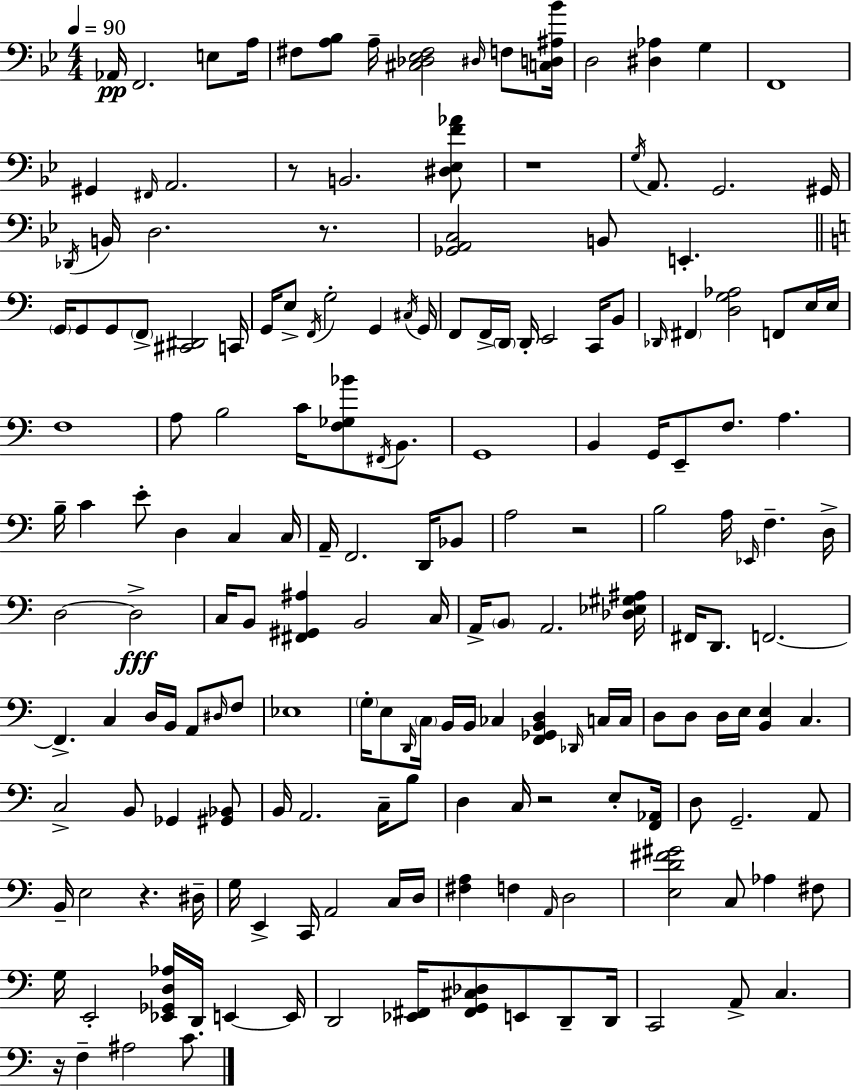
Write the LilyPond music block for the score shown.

{
  \clef bass
  \numericTimeSignature
  \time 4/4
  \key bes \major
  \tempo 4 = 90
  aes,16\pp f,2. e8 a16 | fis8 <a bes>8 a16-- <cis des ees fis>2 \grace { dis16 } f8 <c d ais bes'>16 | d2 <dis aes>4 g4 | f,1 | \break gis,4 \grace { fis,16 } a,2. | r8 b,2. <dis ees f' aes'>8 | r1 | \acciaccatura { g16 } a,8. g,2. gis,16 | \break \acciaccatura { des,16 } b,16 d2. r8. | <ges, a, c>2 b,8 e,4.-. | \bar "||" \break \key c \major \parenthesize g,16 g,8 g,8 \parenthesize f,8-> <cis, dis,>2 c,16 | g,16 e8-> \acciaccatura { f,16 } g2-. g,4 \acciaccatura { cis16 } g,16 | f,8 f,16-> \parenthesize d,16 d,16-. e,2 c,16 b,8 | \grace { des,16 } \parenthesize fis,4 <d g aes>2 f,8 e16 e16 | \break f1 | a8 b2 c'16 <f ges bes'>8 \acciaccatura { fis,16 } b,8. | g,1 | b,4 g,16 e,8-- f8. a4. | \break b16-- c'4 e'8-. d4 c4 c16 | a,16-- f,2. d,16 bes,8 | a2 r2 | b2 a16 \grace { ees,16 } f4.-- d16-> | \break d2~ d2->\fff | c16 b,8 <fis, gis, ais>4 b,2 c16 | a,16-> \parenthesize b,8 a,2. <des ees gis ais>16 | fis,16 d,8. f,2.~ | \break f,4.-> c4 d16 b,16 a,8 \grace { dis16 } f8 | ees1 | \parenthesize g16-. e8 \grace { d,16 } \parenthesize c16 b,16 b,16 ces4 <f, ges, b, d>4 \grace { des,16 } c16 c16 | d8 d8 d16 e16 <b, e>4 c4. | \break c2-> b,8 ges,4 <gis, bes,>8 | b,16 a,2. c16-- b8 | d4 c16 r2 e8-. <f, aes,>16 | d8 g,2.-- a,8 | \break b,16-- e2 r4. dis16-- | g16 e,4-> c,16 a,2 c16 d16 | <fis a>4 f4 \grace { a,16 } d2 | <e d' fis' gis'>2 c8 aes4 fis8 | \break g16 e,2-. <ees, ges, d aes>16 d,16 e,4~ e,16 | d,2 <ees, fis,>16 <fis, g, cis des>8 e,8 d,8-- d,16 | c,2 a,8-> c4. | r16 f4-- ais2 c'8. | \break \bar "|."
}